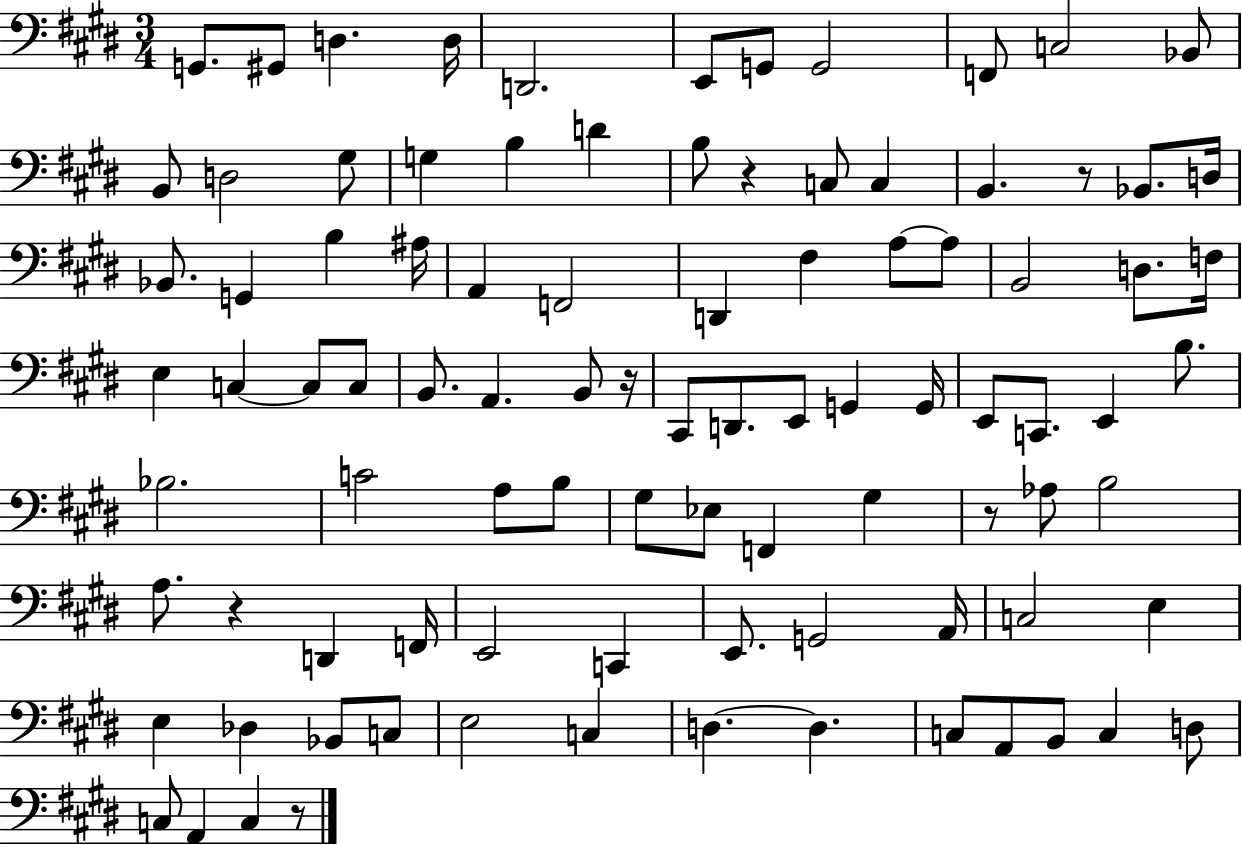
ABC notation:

X:1
T:
M:3/4
L:1/8
K:E clef=bass
=G,,3/2 ^G,, =D,3 =D,/2 | =D,,6 | E,, =G,, =G,,4 | =F,, =C,4 _B,, |
B,, =D,4 G, | =G,2 B,2 =D2 | B, z2 =C, =C,2 | B,,3 z _B,,3/2 =D,/2 |
_B,,3/2 =G,,2 =B,2 ^A,/2 | A,,2 =F,,4 | =D,,2 F,2 A,- A, | B,,4 =D,3/2 =F,/2 |
E,2 =C,2- =C, =C, | B,,3/2 A,,3 B,, z/2 | C,, =D,,3/2 E,, =G,,2 =G,,/2 | E,, =C,,3/2 E,,2 B,3/2 |
_B,6 | =C4 A, B, | G, _E, =F,,2 G,2 | z _A, B,4 |
A,3/2 z2 =D,,2 =F,,/2 | E,,4 =C,,2 | E,,3/2 =G,,4 A,,/2 | =C,4 E,2 |
E,2 _D,2 _B,, =C, | E,4 =C,2 | =D,3- =D,3 | =C, A,, B,, =C,2 =D, |
=C, A,,2 =C,2 z |]